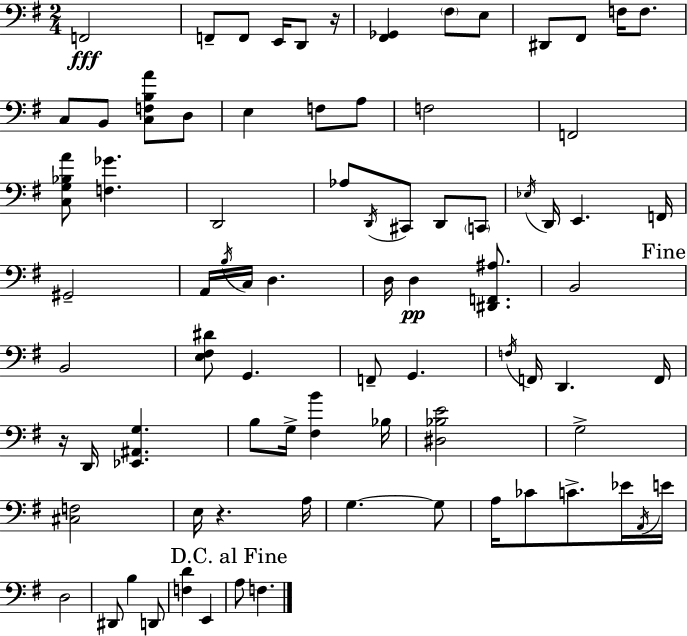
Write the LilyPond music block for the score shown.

{
  \clef bass
  \numericTimeSignature
  \time 2/4
  \key g \major
  f,2\fff | f,8-- f,8 e,16 d,8 r16 | <fis, ges,>4 \parenthesize fis8 e8 | dis,8 fis,8 f16 f8. | \break c8 b,8 <c f b a'>8 d8 | e4 f8 a8 | f2 | f,2 | \break <c g bes a'>8 <f ges'>4. | d,2 | aes8 \acciaccatura { d,16 } cis,8 d,8 \parenthesize c,8 | \acciaccatura { ees16 } d,16 e,4. f,16 | \break gis,2-- | a,16 \acciaccatura { b16 } c16 d4. | d16 d4\pp <dis, f, ais>8. | b,2 | \break \once \override Score.RehearsalMark.break-visibility = #begin-of-line-invisible \once \override Score.RehearsalMark.self-alignment-X = #RIGHT \mark "Fine" b,2 | <e fis dis'>8 g,4. | f,8-- g,4. | \acciaccatura { f16 } f,16 d,4. f,16 | \break r16 d,16 <ees, ais, g>4. | b8 g16-> <fis b'>4 bes16 | <dis bes e'>2 | g2-> | \break <cis f>2 | e16 r4. a16 | g4.~ g8 | a16 ces'8 c'8.-> ees'16 \acciaccatura { a,16 } e'16 | \break d2 | dis,8 b4 d,8 | <f d'>4 e,4 | a8 f4. | \break \once \override Score.RehearsalMark.break-visibility = #begin-of-line-invisible \once \override Score.RehearsalMark.self-alignment-X = #RIGHT \mark "D.C. al Fine" \bar "|."
}